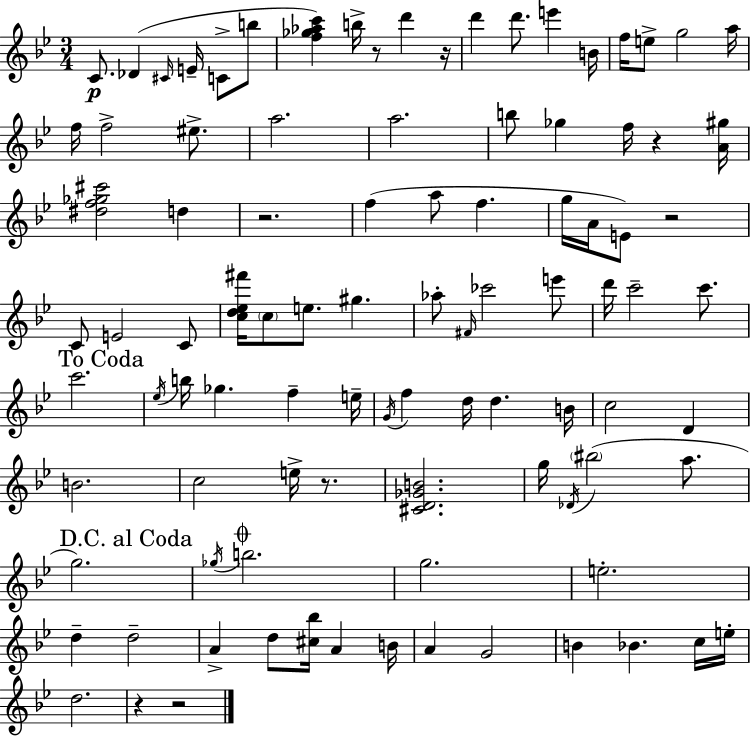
{
  \clef treble
  \numericTimeSignature
  \time 3/4
  \key bes \major
  c'8.\p des'4( \grace { cis'16 } e'16-- c'8-> b''8 | <f'' ges'' aes'' c'''>4) b''16-> r8 d'''4 r16 | d'''4 d'''8. e'''4 b'16 | f''16 e''8-> g''2 a''16 | \break f''16 f''2-> eis''8.-> | a''2. | a''2. | b''8 ges''4 f''16 r4 <a' gis''>16 | \break <dis'' f'' ges'' cis'''>2 d''4 | r2. | f''4( a''8 f''4. | g''16 a'16 e'8) r2 | \break c'8 e'2 c'8 | <c'' d'' ees'' fis'''>16 \parenthesize c''8 e''8. gis''4. | aes''8-. \grace { fis'16 } ces'''2 e'''8 | d'''16 c'''2-- c'''8. | \break c'''2. | \once \override Score.RehearsalMark.break-visibility = #begin-of-line-invisible \once \override Score.RehearsalMark.self-alignment-X = #RIGHT \mark "To Coda" \acciaccatura { ees''16 } b''16 ges''4. f''4-- e''16-- | \acciaccatura { g'16 } f''4 d''16 d''4. b'16 | c''2 d'4 | \break b'2. | c''2 e''16-> r8. | <cis' d' ges' b'>2. | g''16 \acciaccatura { des'16 }( \parenthesize bis''2 a''8. | \break g''2.) | \once \override Score.RehearsalMark.break-visibility = #begin-of-line-invisible \once \override Score.RehearsalMark.self-alignment-X = #RIGHT \mark "D.C. al Coda" \acciaccatura { ges''16 } <>^\markup { \musicglyph "scripts.coda" } b''2. | g''2. | e''2.-. | \break d''4-- d''2-- | a'4-> d''8 <cis'' bes''>16 a'4 b'16 | a'4 g'2 | b'4 bes'4. c''16 e''16-. | \break d''2. | r4 r2 | \bar "|."
}